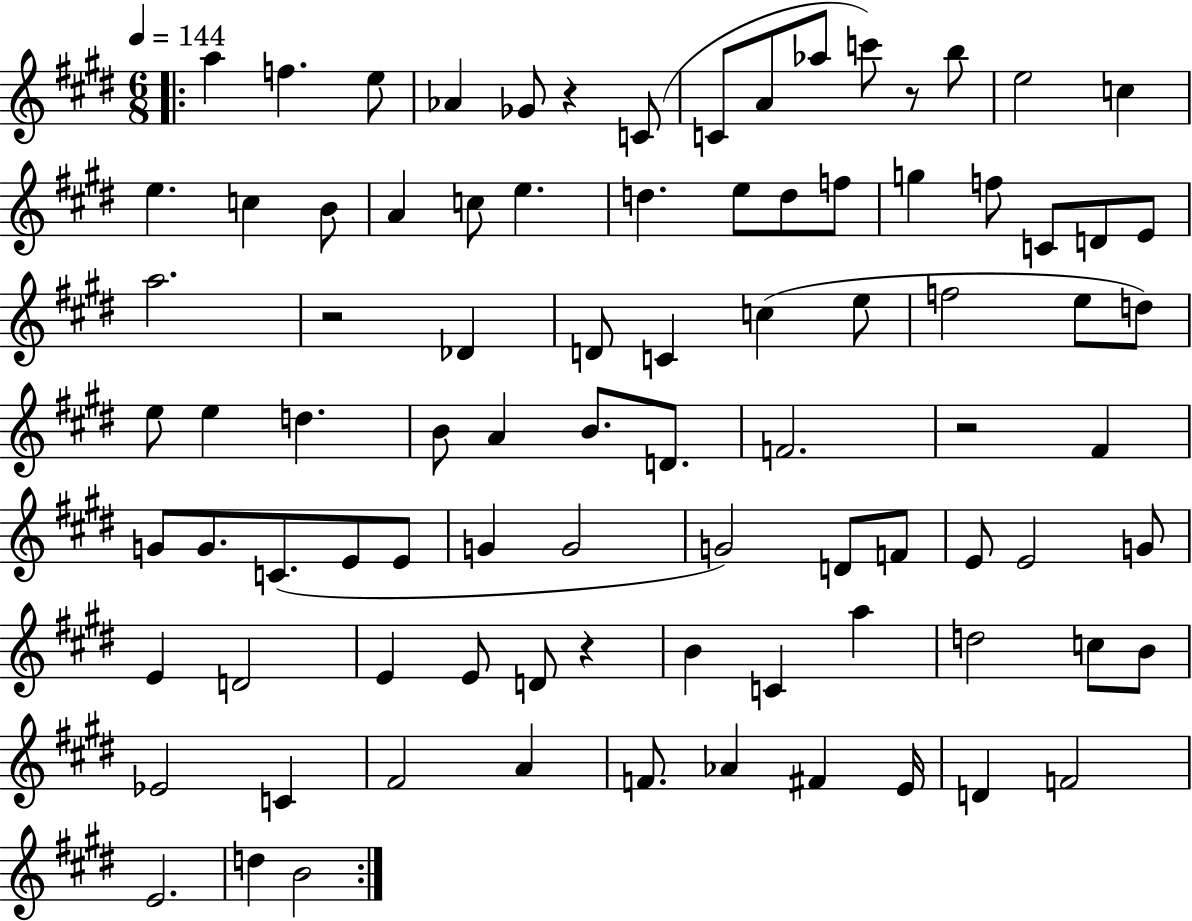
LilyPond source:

{
  \clef treble
  \numericTimeSignature
  \time 6/8
  \key e \major
  \tempo 4 = 144
  \repeat volta 2 { \bar ".|:" a''4 f''4. e''8 | aes'4 ges'8 r4 c'8( | c'8 a'8 aes''8 c'''8) r8 b''8 | e''2 c''4 | \break e''4. c''4 b'8 | a'4 c''8 e''4. | d''4. e''8 d''8 f''8 | g''4 f''8 c'8 d'8 e'8 | \break a''2. | r2 des'4 | d'8 c'4 c''4( e''8 | f''2 e''8 d''8) | \break e''8 e''4 d''4. | b'8 a'4 b'8. d'8. | f'2. | r2 fis'4 | \break g'8 g'8. c'8.( e'8 e'8 | g'4 g'2 | g'2) d'8 f'8 | e'8 e'2 g'8 | \break e'4 d'2 | e'4 e'8 d'8 r4 | b'4 c'4 a''4 | d''2 c''8 b'8 | \break ees'2 c'4 | fis'2 a'4 | f'8. aes'4 fis'4 e'16 | d'4 f'2 | \break e'2. | d''4 b'2 | }
}